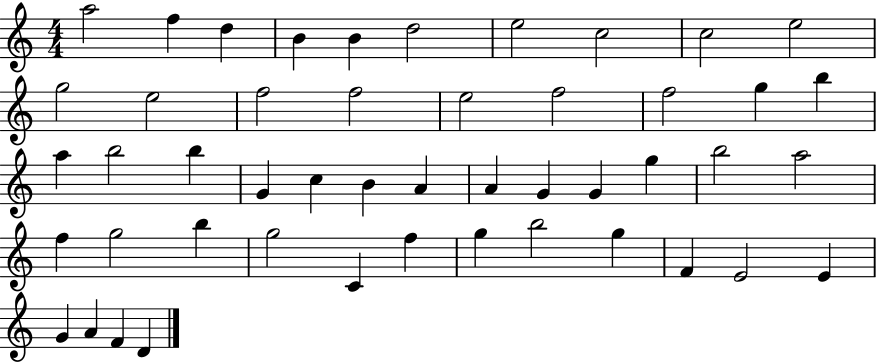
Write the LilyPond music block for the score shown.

{
  \clef treble
  \numericTimeSignature
  \time 4/4
  \key c \major
  a''2 f''4 d''4 | b'4 b'4 d''2 | e''2 c''2 | c''2 e''2 | \break g''2 e''2 | f''2 f''2 | e''2 f''2 | f''2 g''4 b''4 | \break a''4 b''2 b''4 | g'4 c''4 b'4 a'4 | a'4 g'4 g'4 g''4 | b''2 a''2 | \break f''4 g''2 b''4 | g''2 c'4 f''4 | g''4 b''2 g''4 | f'4 e'2 e'4 | \break g'4 a'4 f'4 d'4 | \bar "|."
}